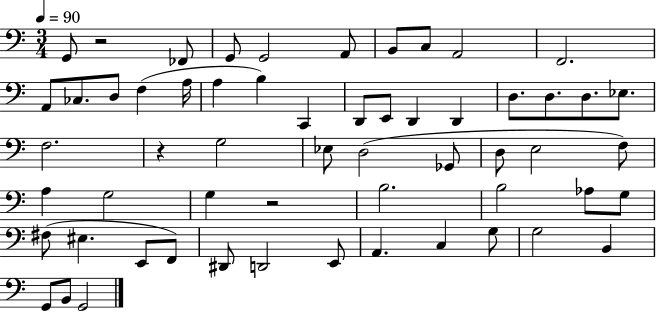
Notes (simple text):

G2/e R/h Fb2/e G2/e G2/h A2/e B2/e C3/e A2/h F2/h. A2/e Cb3/e. D3/e F3/q A3/s A3/q B3/q C2/q D2/e E2/e D2/q D2/q D3/e. D3/e. D3/e. Eb3/e. F3/h. R/q G3/h Eb3/e D3/h Gb2/e D3/e E3/h F3/e A3/q G3/h G3/q R/h B3/h. B3/h Ab3/e G3/e F#3/e E#3/q. E2/e F2/e D#2/e D2/h E2/e A2/q. C3/q G3/e G3/h B2/q G2/e B2/e G2/h